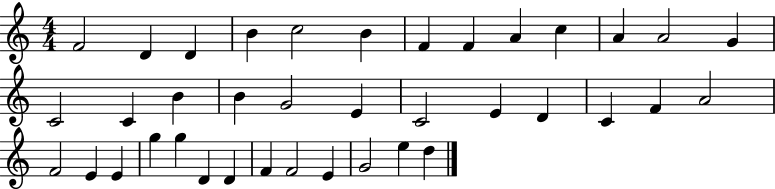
{
  \clef treble
  \numericTimeSignature
  \time 4/4
  \key c \major
  f'2 d'4 d'4 | b'4 c''2 b'4 | f'4 f'4 a'4 c''4 | a'4 a'2 g'4 | \break c'2 c'4 b'4 | b'4 g'2 e'4 | c'2 e'4 d'4 | c'4 f'4 a'2 | \break f'2 e'4 e'4 | g''4 g''4 d'4 d'4 | f'4 f'2 e'4 | g'2 e''4 d''4 | \break \bar "|."
}